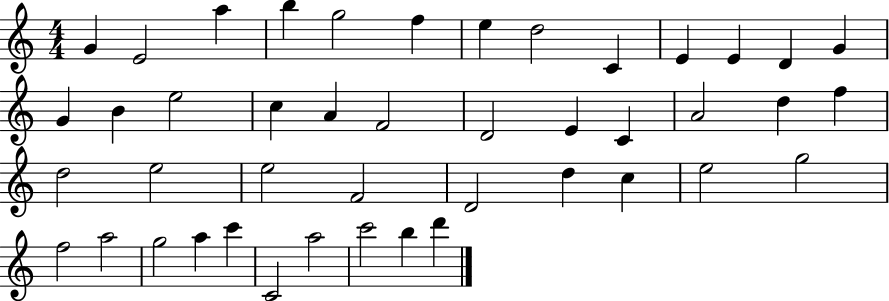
{
  \clef treble
  \numericTimeSignature
  \time 4/4
  \key c \major
  g'4 e'2 a''4 | b''4 g''2 f''4 | e''4 d''2 c'4 | e'4 e'4 d'4 g'4 | \break g'4 b'4 e''2 | c''4 a'4 f'2 | d'2 e'4 c'4 | a'2 d''4 f''4 | \break d''2 e''2 | e''2 f'2 | d'2 d''4 c''4 | e''2 g''2 | \break f''2 a''2 | g''2 a''4 c'''4 | c'2 a''2 | c'''2 b''4 d'''4 | \break \bar "|."
}